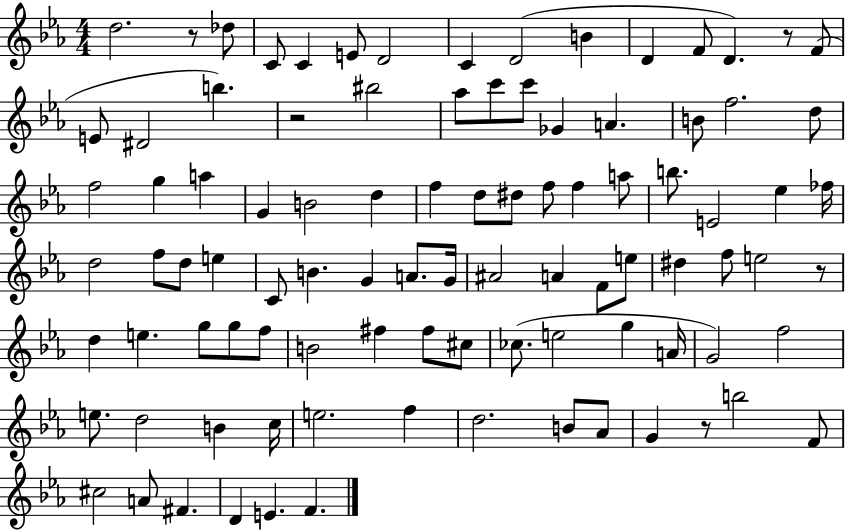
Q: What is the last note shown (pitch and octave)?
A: F4